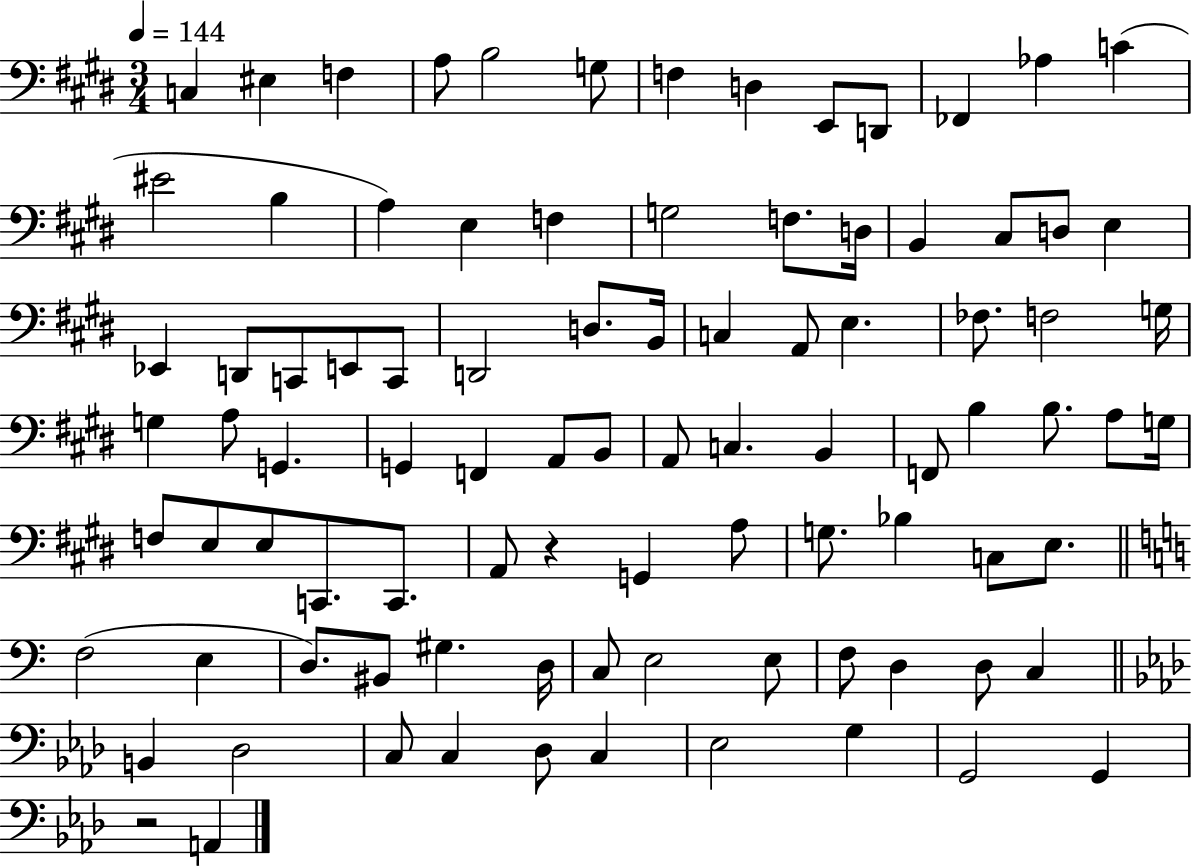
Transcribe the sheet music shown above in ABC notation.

X:1
T:
M:3/4
L:1/8
Q:1/4=144
K:E clef=bass
=C,2 ^E,2 =F,2 | A, B,4 =G, | =F,2 =D,2 E,, =D,, | _F,,2 _A,2 (=C2 |
^E4 B,2 | A,2) E,2 =F,2 | =G,4 =F,3/2 =D,/2 | B,,2 C, =D, E,2 |
_E,,2 =D,, =C,, =E,, =C,, | =D,,4 =D,3/2 B,,/2 | =C,2 A,, E,3 | _F,3/2 =F,4 =G,/2 |
=G,2 A, =G,,3 | =G,,2 =F,,2 A,, B,, | A,, =C,3 B,,2 | =F,, B,2 B,3/2 A, =G,/2 |
=F, E, E, =C,,3/2 =C,,3/2 | A,, z2 =G,,2 A, | =G,3/2 _B,2 =C, E,3/2 ||
K:C clef=bass
(F,4 E,2 | D,3/2) ^B,, ^G,3 D,/2 | C, E,4 E, | F, D,2 D, C,2 ||
K:Fm clef=bass
=B,,2 D,4 | C, C,2 D, C,2 | E,4 G,2 | G,,4 G,,2 |
z4 =A,,2 |]